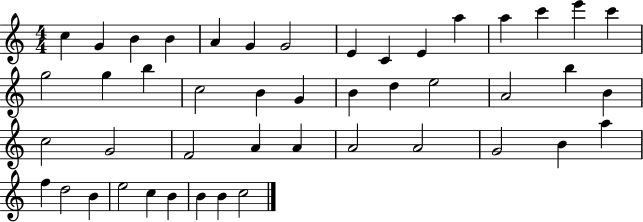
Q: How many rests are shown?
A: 0